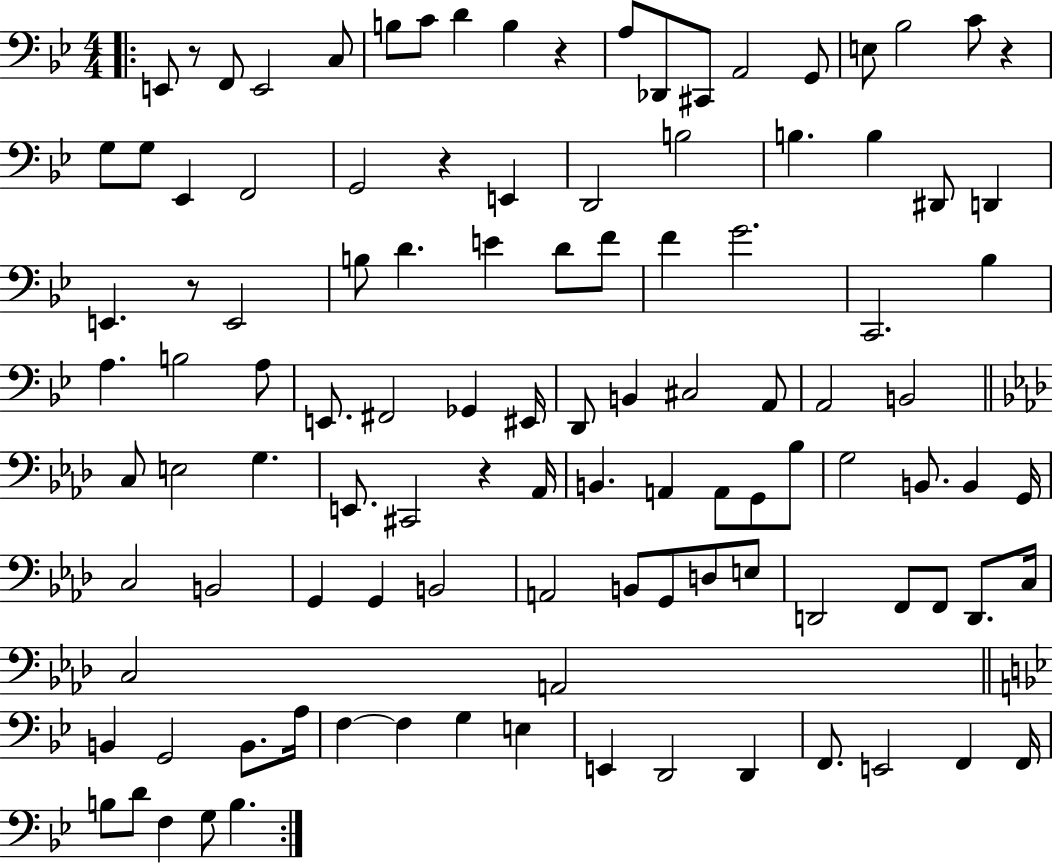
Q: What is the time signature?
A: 4/4